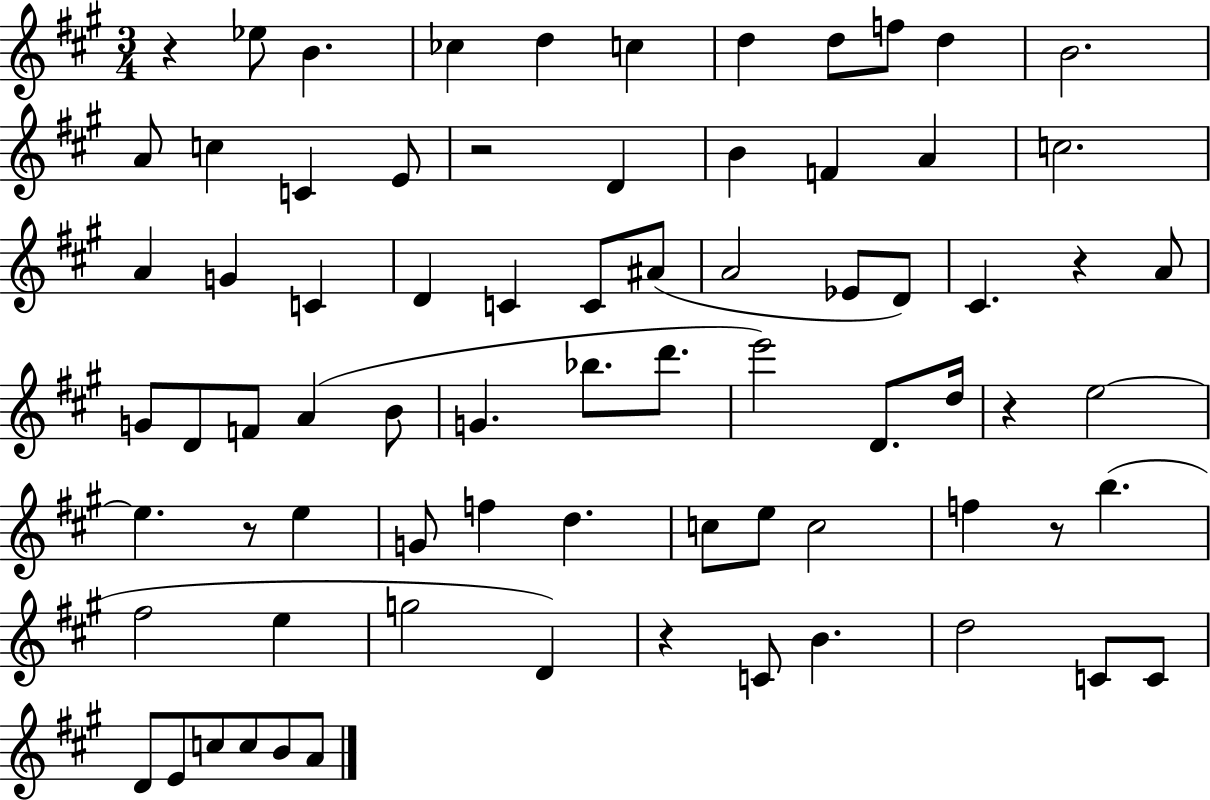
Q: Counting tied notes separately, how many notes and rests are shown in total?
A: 75